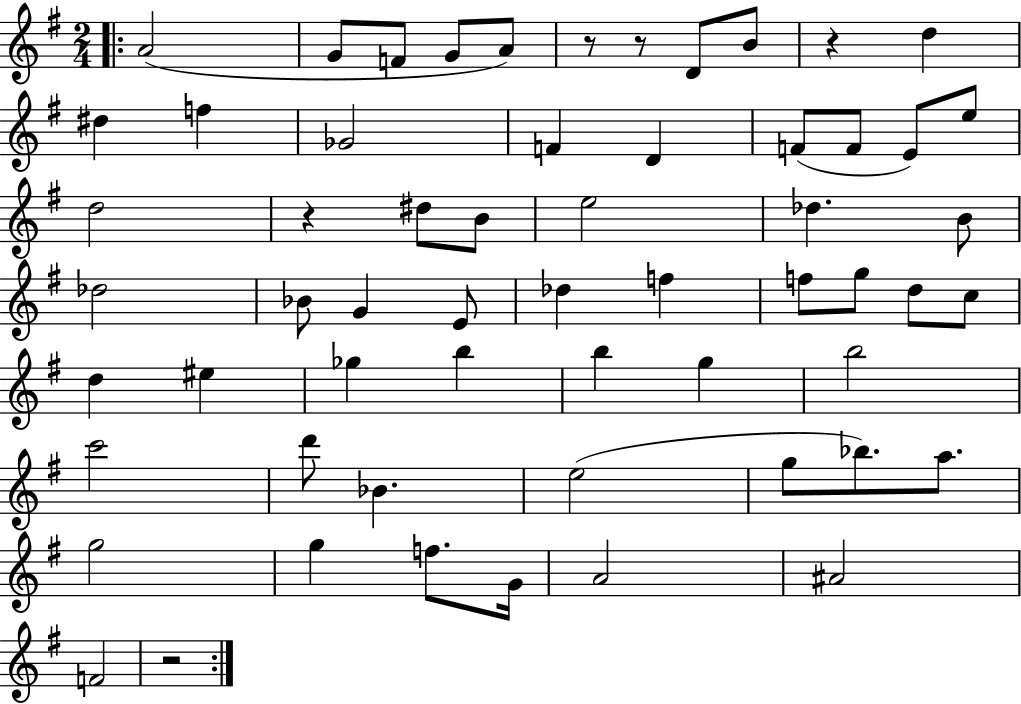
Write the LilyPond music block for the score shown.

{
  \clef treble
  \numericTimeSignature
  \time 2/4
  \key g \major
  \repeat volta 2 { \bar ".|:" a'2( | g'8 f'8 g'8 a'8) | r8 r8 d'8 b'8 | r4 d''4 | \break dis''4 f''4 | ges'2 | f'4 d'4 | f'8( f'8 e'8) e''8 | \break d''2 | r4 dis''8 b'8 | e''2 | des''4. b'8 | \break des''2 | bes'8 g'4 e'8 | des''4 f''4 | f''8 g''8 d''8 c''8 | \break d''4 eis''4 | ges''4 b''4 | b''4 g''4 | b''2 | \break c'''2 | d'''8 bes'4. | e''2( | g''8 bes''8.) a''8. | \break g''2 | g''4 f''8. g'16 | a'2 | ais'2 | \break f'2 | r2 | }
}